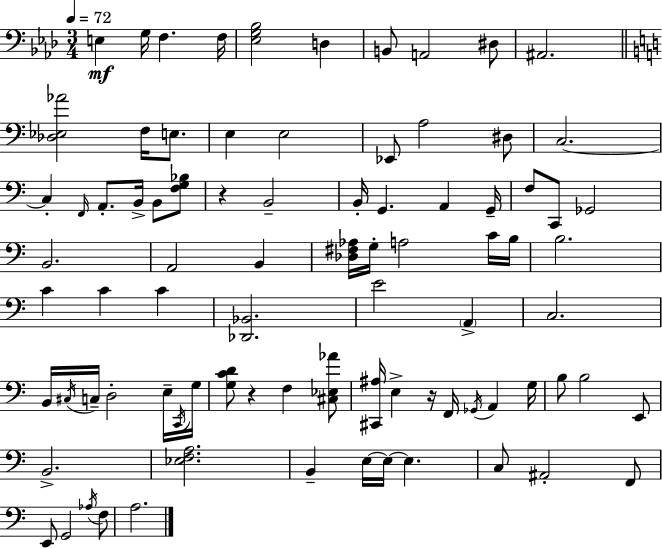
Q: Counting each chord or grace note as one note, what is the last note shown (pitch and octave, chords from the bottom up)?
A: A3